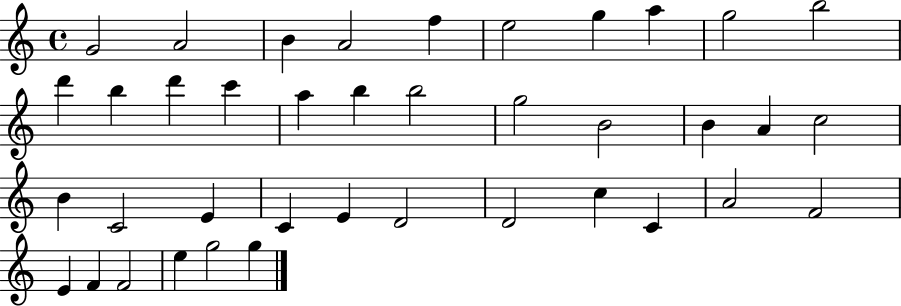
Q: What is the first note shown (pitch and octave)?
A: G4